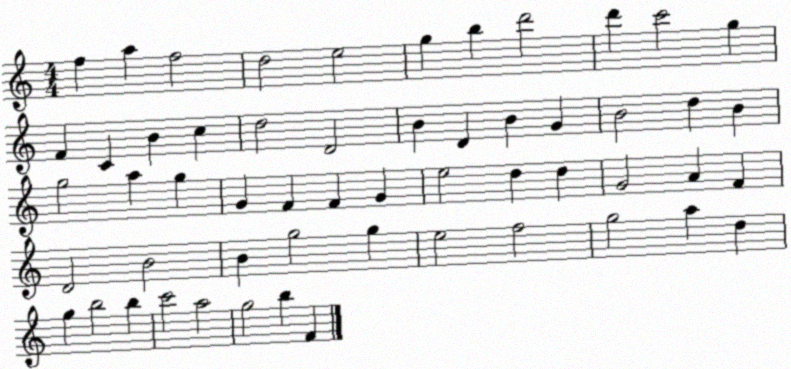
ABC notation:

X:1
T:
M:4/4
L:1/8
K:C
f2 a2 f4 | d4 e4 | g2 b2 d'4 | d'2 c'4 g2 |
F2 C2 B2 c2 | d4 D4 | B2 D2 B2 G2 | B4 d2 B2 |
g4 a2 g2 | G2 F2 F2 G2 | e4 d2 d2 | G4 A2 F2 |
D4 B4 | B2 g4 g2 | e4 f4 | g4 a2 d2 |
g2 b4 b2 | c'4 a4 | g4 b2 F2 |]